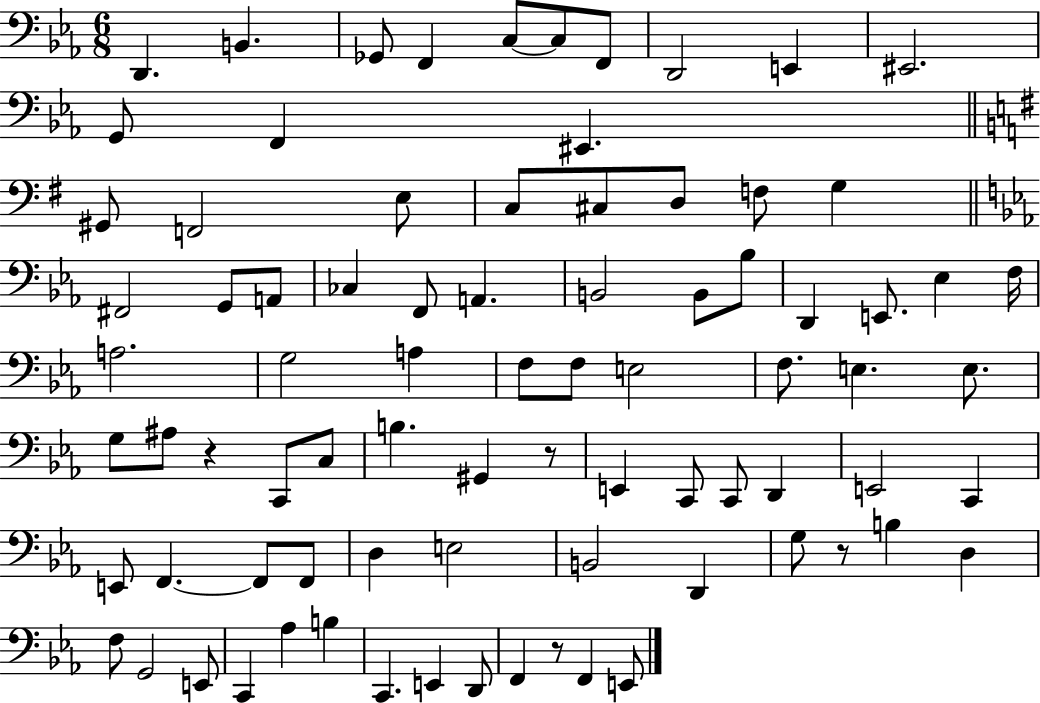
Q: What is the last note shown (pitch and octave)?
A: E2